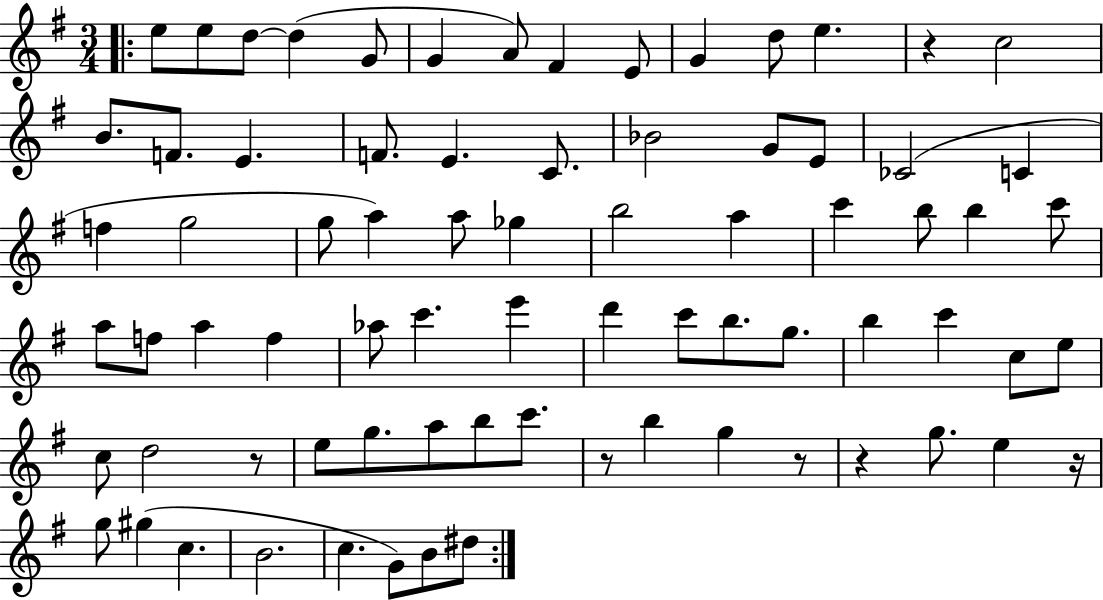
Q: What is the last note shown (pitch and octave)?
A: D#5